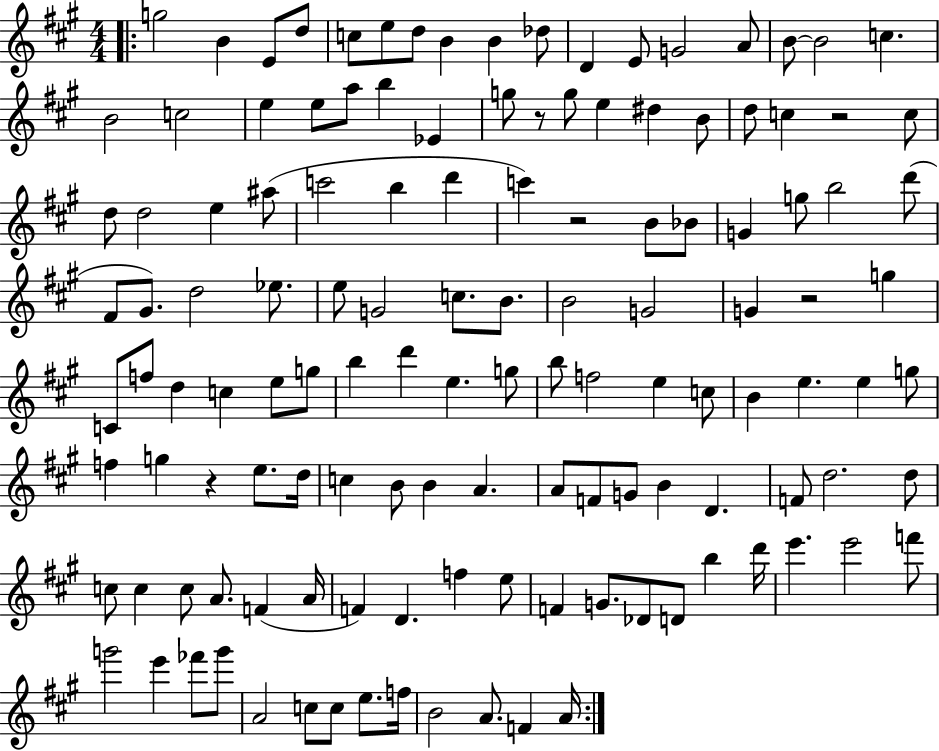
{
  \clef treble
  \numericTimeSignature
  \time 4/4
  \key a \major
  \repeat volta 2 { \bar ".|:" g''2 b'4 e'8 d''8 | c''8 e''8 d''8 b'4 b'4 des''8 | d'4 e'8 g'2 a'8 | b'8~ b'2 c''4. | \break b'2 c''2 | e''4 e''8 a''8 b''4 ees'4 | g''8 r8 g''8 e''4 dis''4 b'8 | d''8 c''4 r2 c''8 | \break d''8 d''2 e''4 ais''8( | c'''2 b''4 d'''4 | c'''4) r2 b'8 bes'8 | g'4 g''8 b''2 d'''8( | \break fis'8 gis'8.) d''2 ees''8. | e''8 g'2 c''8. b'8. | b'2 g'2 | g'4 r2 g''4 | \break c'8 f''8 d''4 c''4 e''8 g''8 | b''4 d'''4 e''4. g''8 | b''8 f''2 e''4 c''8 | b'4 e''4. e''4 g''8 | \break f''4 g''4 r4 e''8. d''16 | c''4 b'8 b'4 a'4. | a'8 f'8 g'8 b'4 d'4. | f'8 d''2. d''8 | \break c''8 c''4 c''8 a'8. f'4( a'16 | f'4) d'4. f''4 e''8 | f'4 g'8. des'8 d'8 b''4 d'''16 | e'''4. e'''2 f'''8 | \break g'''2 e'''4 fes'''8 g'''8 | a'2 c''8 c''8 e''8. f''16 | b'2 a'8. f'4 a'16 | }
}